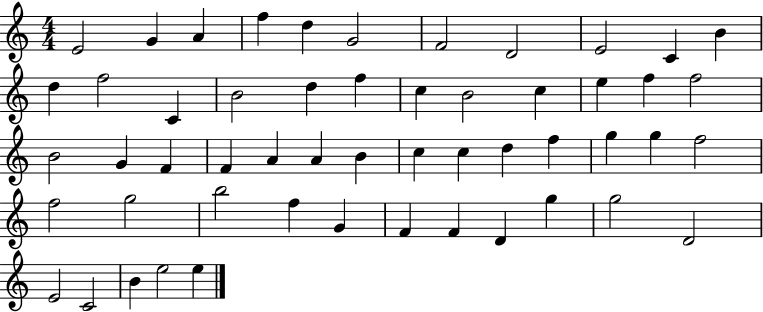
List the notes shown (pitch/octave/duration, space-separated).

E4/h G4/q A4/q F5/q D5/q G4/h F4/h D4/h E4/h C4/q B4/q D5/q F5/h C4/q B4/h D5/q F5/q C5/q B4/h C5/q E5/q F5/q F5/h B4/h G4/q F4/q F4/q A4/q A4/q B4/q C5/q C5/q D5/q F5/q G5/q G5/q F5/h F5/h G5/h B5/h F5/q G4/q F4/q F4/q D4/q G5/q G5/h D4/h E4/h C4/h B4/q E5/h E5/q